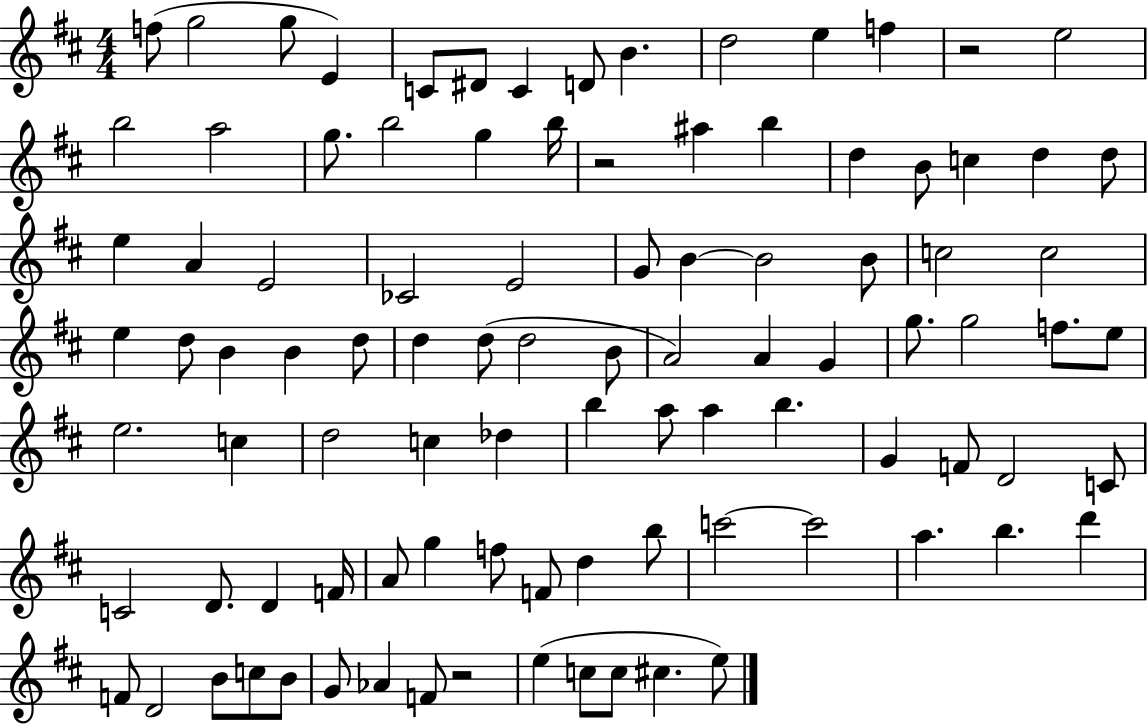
{
  \clef treble
  \numericTimeSignature
  \time 4/4
  \key d \major
  f''8( g''2 g''8 e'4) | c'8 dis'8 c'4 d'8 b'4. | d''2 e''4 f''4 | r2 e''2 | \break b''2 a''2 | g''8. b''2 g''4 b''16 | r2 ais''4 b''4 | d''4 b'8 c''4 d''4 d''8 | \break e''4 a'4 e'2 | ces'2 e'2 | g'8 b'4~ b'2 b'8 | c''2 c''2 | \break e''4 d''8 b'4 b'4 d''8 | d''4 d''8( d''2 b'8 | a'2) a'4 g'4 | g''8. g''2 f''8. e''8 | \break e''2. c''4 | d''2 c''4 des''4 | b''4 a''8 a''4 b''4. | g'4 f'8 d'2 c'8 | \break c'2 d'8. d'4 f'16 | a'8 g''4 f''8 f'8 d''4 b''8 | c'''2~ c'''2 | a''4. b''4. d'''4 | \break f'8 d'2 b'8 c''8 b'8 | g'8 aes'4 f'8 r2 | e''4( c''8 c''8 cis''4. e''8) | \bar "|."
}